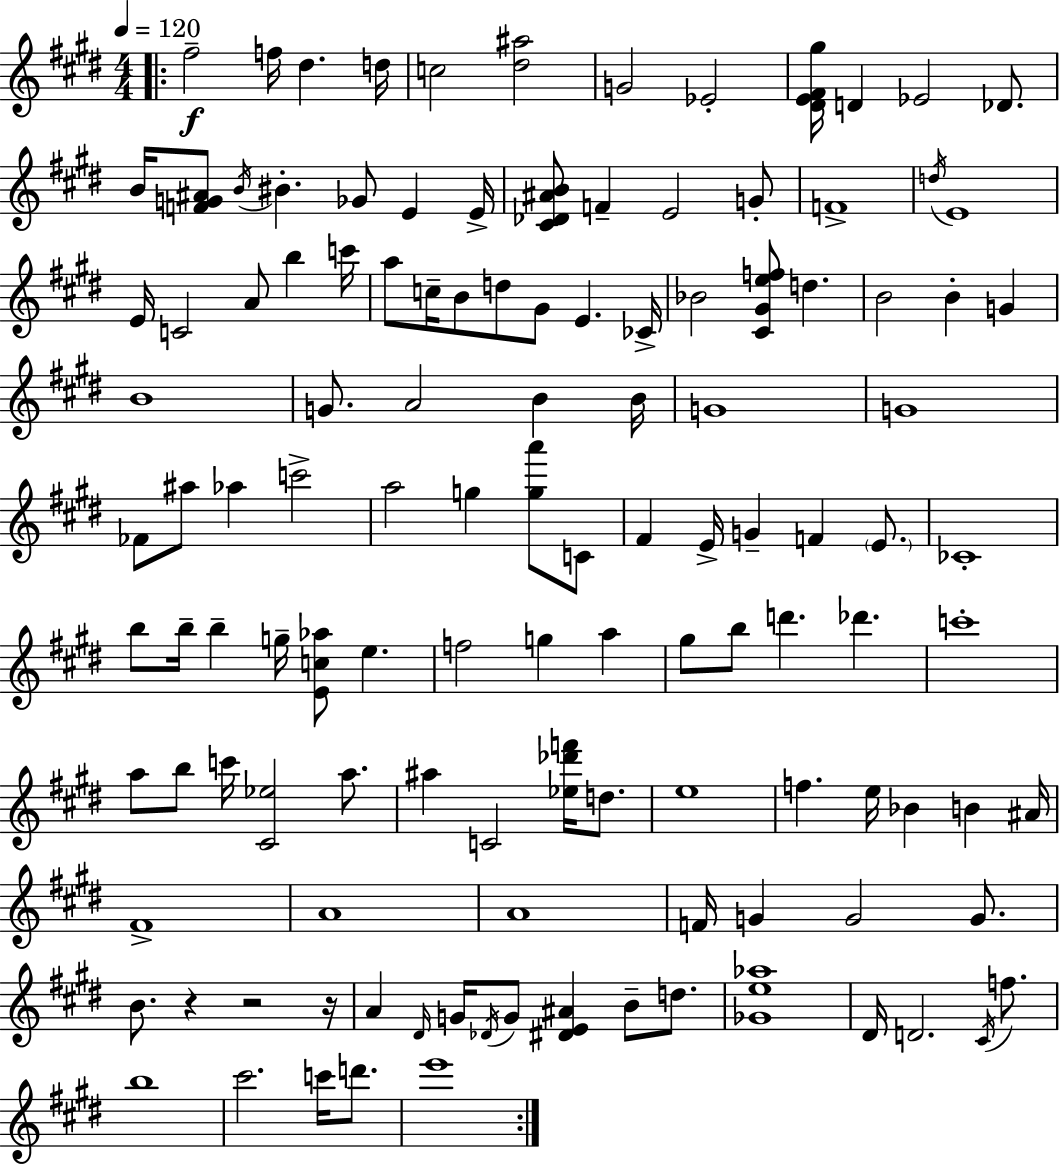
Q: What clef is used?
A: treble